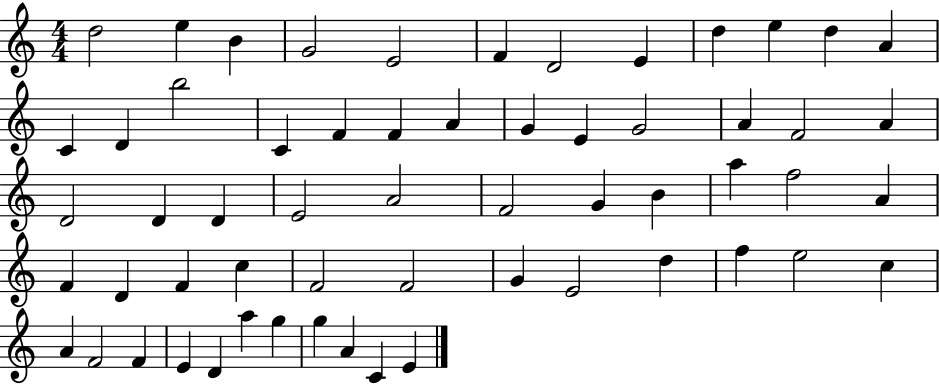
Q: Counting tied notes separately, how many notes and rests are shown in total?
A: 59